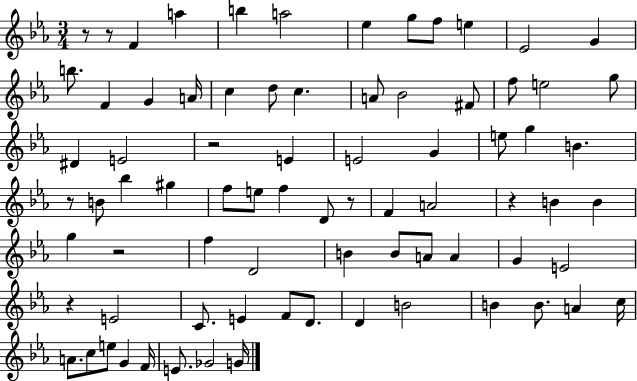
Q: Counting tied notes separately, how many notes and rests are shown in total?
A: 78